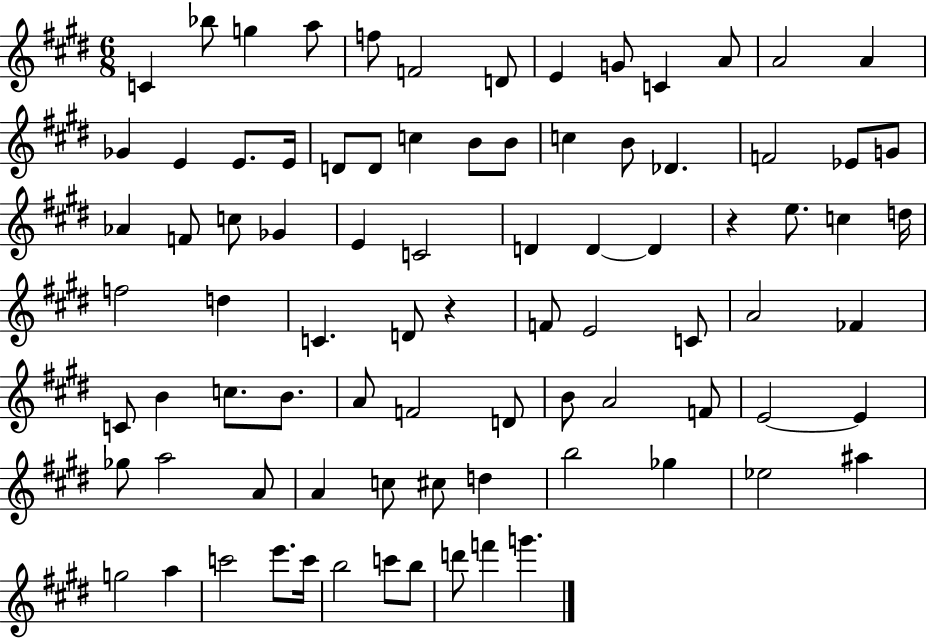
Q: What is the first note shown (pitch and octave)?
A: C4